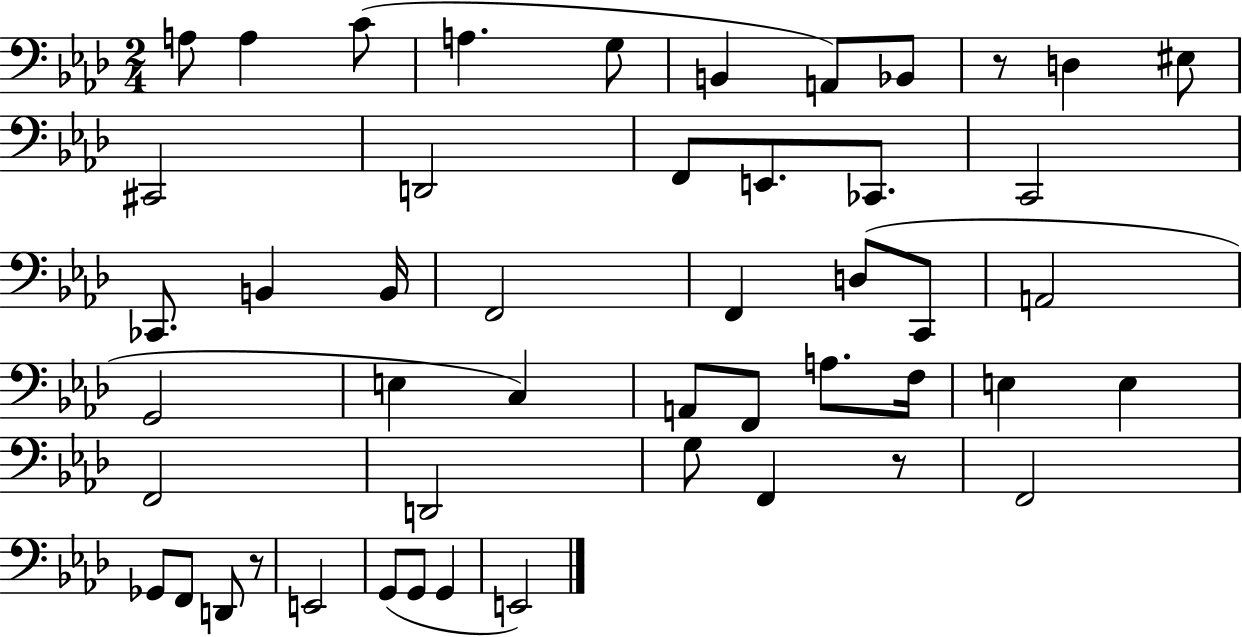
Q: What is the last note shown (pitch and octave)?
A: E2